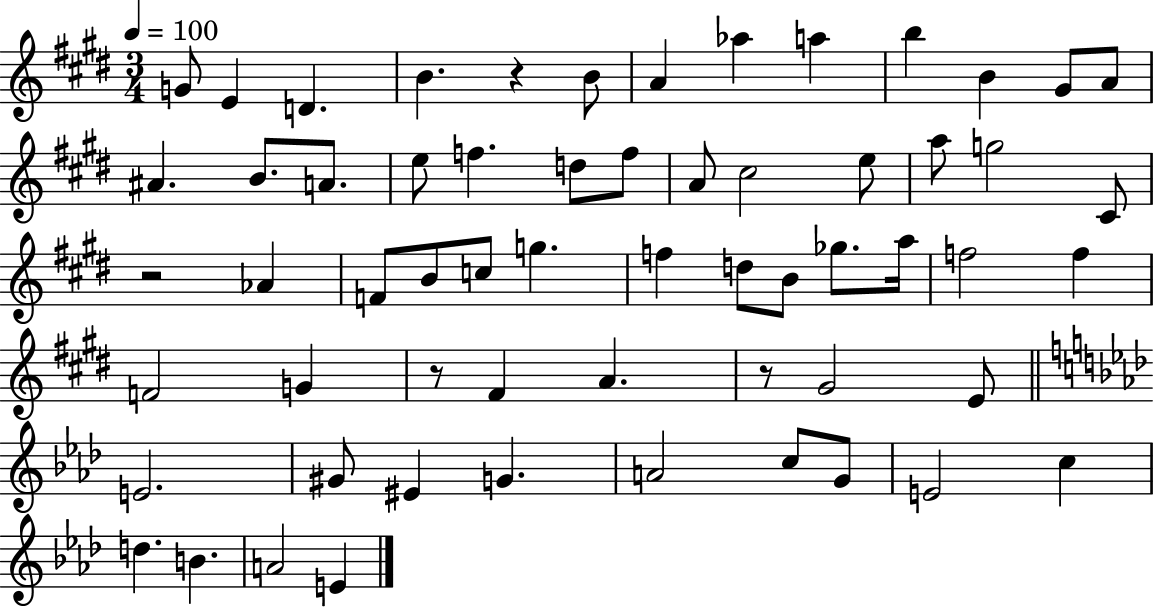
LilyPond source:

{
  \clef treble
  \numericTimeSignature
  \time 3/4
  \key e \major
  \tempo 4 = 100
  g'8 e'4 d'4. | b'4. r4 b'8 | a'4 aes''4 a''4 | b''4 b'4 gis'8 a'8 | \break ais'4. b'8. a'8. | e''8 f''4. d''8 f''8 | a'8 cis''2 e''8 | a''8 g''2 cis'8 | \break r2 aes'4 | f'8 b'8 c''8 g''4. | f''4 d''8 b'8 ges''8. a''16 | f''2 f''4 | \break f'2 g'4 | r8 fis'4 a'4. | r8 gis'2 e'8 | \bar "||" \break \key aes \major e'2. | gis'8 eis'4 g'4. | a'2 c''8 g'8 | e'2 c''4 | \break d''4. b'4. | a'2 e'4 | \bar "|."
}